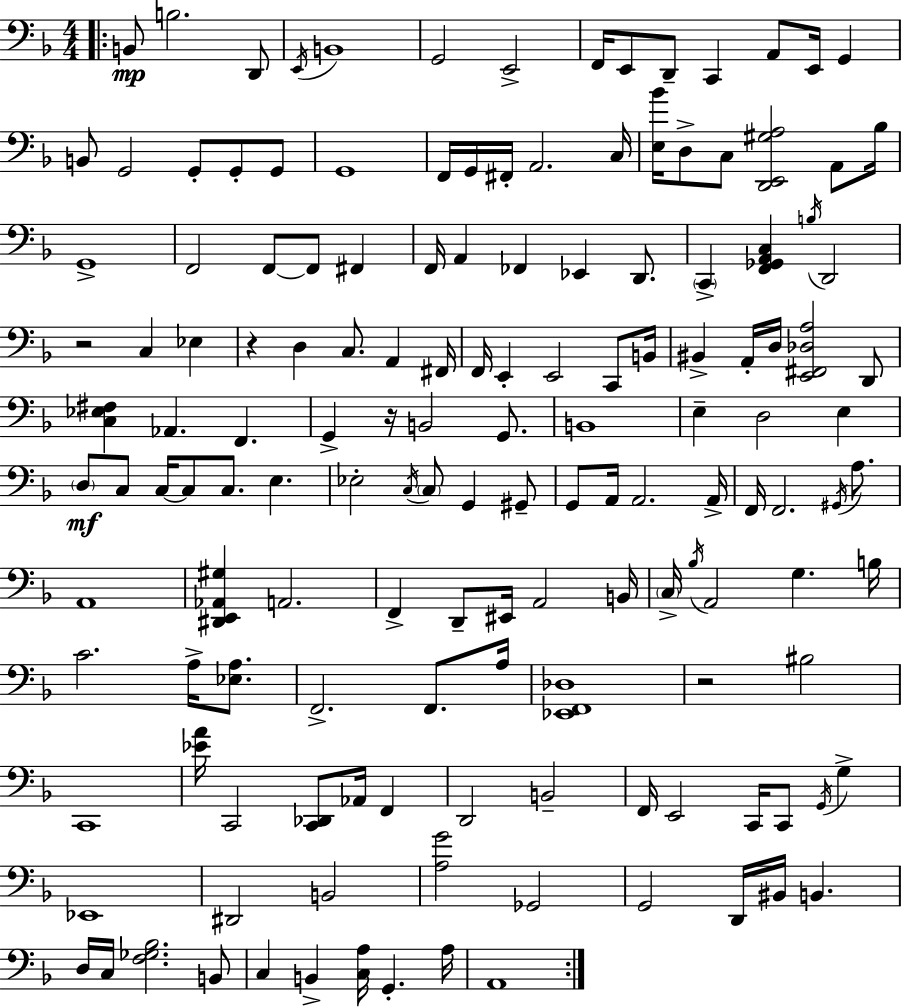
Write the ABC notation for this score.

X:1
T:
M:4/4
L:1/8
K:F clef=bass
|: !mp!=B,, =B,6 D,, | {/E,,/2} =B,,8 | G,,4 !accent!E,,4 | F,,/2 E,, !tenuto!D,, C,,2 A,, E,,/2 G,,2 |
=B,, G,,4 .G,, .G,, G,, | G,,8 | F,,/2 G,,/2 .^F,,/2 A,,6 C,/2 | [E,B]/2 !accent!D, C, [D,,E,,^G,A,]4 A,, B,/2 |
!accent!G,,8 | F,,4 F,,- F,, ^F,,2 | F,,/2 A,,2 _F,,2 _E,,2 D,,3/2 | !accent!C,,2 [F,,_G,,A,,C,]2 {/=B,/2} D,,4 |
z4 C,2 _E,2 | z2 D,2 C,3/2 A,,2 ^F,,/2 | F,,/2 .E,,2 E,,4 C,, =B,,/2 | !accent!^B,,2 .A,,/2 D,/2 [E,,^F,,_D,A,]4 =D,, |
[C,_E,^F,]2 _A,,3 =F,,3 | !accent!G,,2 z/2 =B,,4 G,,3/2 | =B,,8 | !tenuto!E,2 D,4 E,2 |
!mf!D, C, C,/2- C, C,3/2 E,3 | ._E,4 {/C,/2} C, G,,2 !tenuto!^G,, | G,, A,,/2 A,,6 !accent!A,,/2 | F,,/2 F,,6 {/^G,,/2} A,3/2 |
A,,8 | [^D,,E,,_A,,^G,]2 =A,,6 | !accent!F,,2 !tenuto!D,, ^E,,/2 A,,4 =B,,/2 | !accent!C,/2 {/B,/2} A,,4 G,3 =B,/2 |
C6 !accent!A,/2 [_E,A,]3/2 | !accent!F,,6 F,,3/2 A,/2 | [_E,,F,,_D,]8 | z4 ^B,4 |
C,,8 | [_EA]/2 C,,4 [C,,_D,,] _A,,/2 F,,2 | D,,4 !tenuto!=B,,4 | F,,/2 E,,4 C,,/2 C,, {/G,,/2} !accent!G,2 |
_E,,8 | ^D,,4 =B,,4 | [A,G]4 _G,,4 | G,,4 D,,/2 ^B,,/2 =B,,3 |
D,/2 C,/2 [F,_G,B,]6 =B,, | C,2 !accent!=B,,2 [C,A,]/2 .G,,3 A,/2 | A,,8 :|